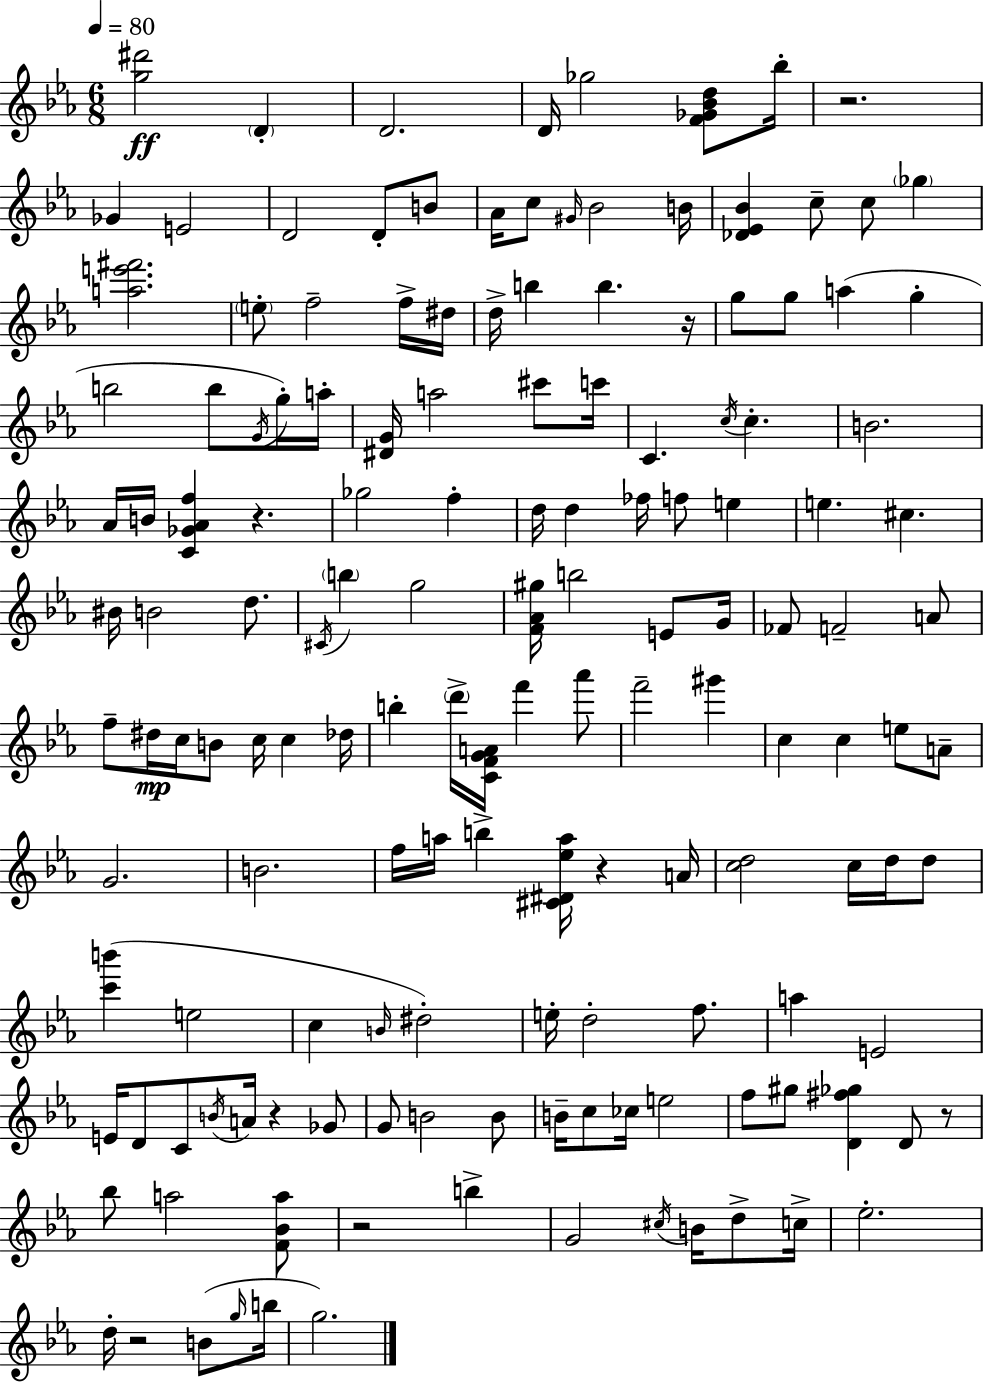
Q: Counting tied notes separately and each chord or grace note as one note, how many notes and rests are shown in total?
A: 150